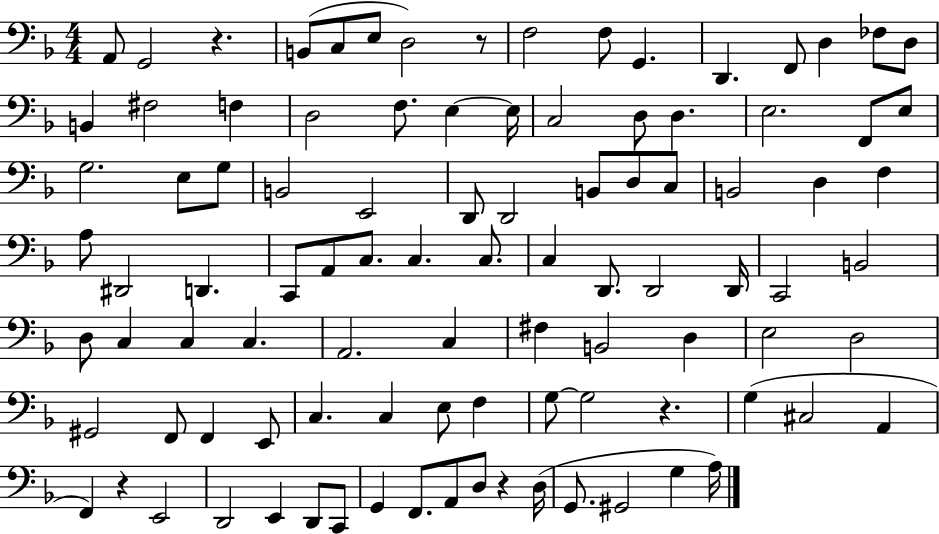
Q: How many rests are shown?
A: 5